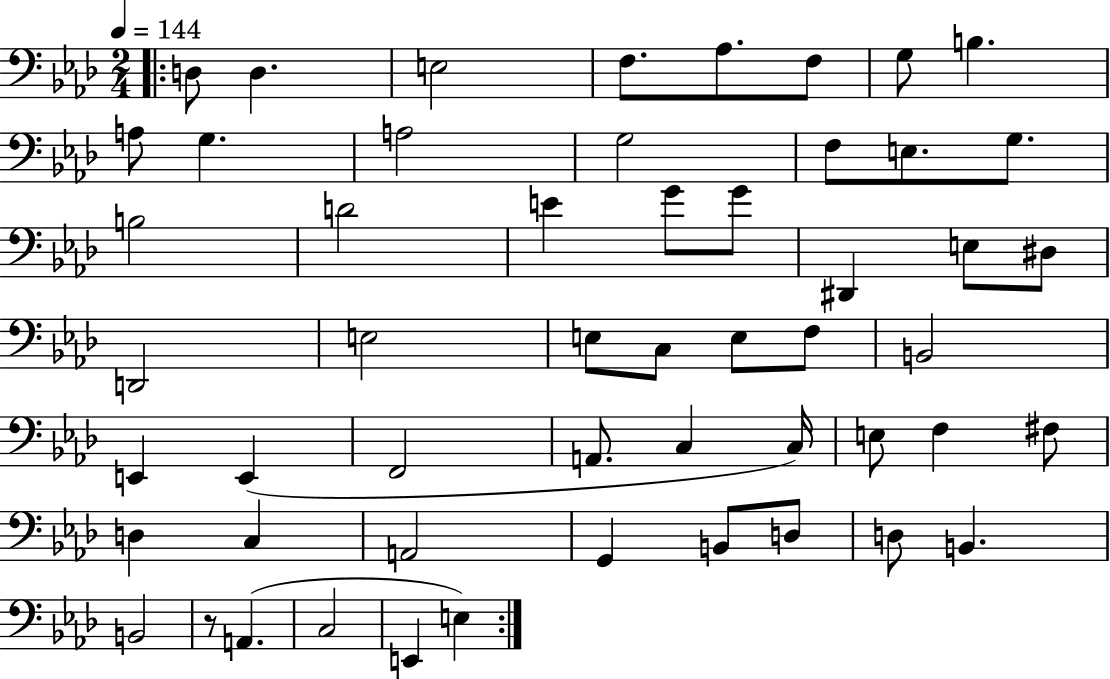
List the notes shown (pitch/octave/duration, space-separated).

D3/e D3/q. E3/h F3/e. Ab3/e. F3/e G3/e B3/q. A3/e G3/q. A3/h G3/h F3/e E3/e. G3/e. B3/h D4/h E4/q G4/e G4/e D#2/q E3/e D#3/e D2/h E3/h E3/e C3/e E3/e F3/e B2/h E2/q E2/q F2/h A2/e. C3/q C3/s E3/e F3/q F#3/e D3/q C3/q A2/h G2/q B2/e D3/e D3/e B2/q. B2/h R/e A2/q. C3/h E2/q E3/q